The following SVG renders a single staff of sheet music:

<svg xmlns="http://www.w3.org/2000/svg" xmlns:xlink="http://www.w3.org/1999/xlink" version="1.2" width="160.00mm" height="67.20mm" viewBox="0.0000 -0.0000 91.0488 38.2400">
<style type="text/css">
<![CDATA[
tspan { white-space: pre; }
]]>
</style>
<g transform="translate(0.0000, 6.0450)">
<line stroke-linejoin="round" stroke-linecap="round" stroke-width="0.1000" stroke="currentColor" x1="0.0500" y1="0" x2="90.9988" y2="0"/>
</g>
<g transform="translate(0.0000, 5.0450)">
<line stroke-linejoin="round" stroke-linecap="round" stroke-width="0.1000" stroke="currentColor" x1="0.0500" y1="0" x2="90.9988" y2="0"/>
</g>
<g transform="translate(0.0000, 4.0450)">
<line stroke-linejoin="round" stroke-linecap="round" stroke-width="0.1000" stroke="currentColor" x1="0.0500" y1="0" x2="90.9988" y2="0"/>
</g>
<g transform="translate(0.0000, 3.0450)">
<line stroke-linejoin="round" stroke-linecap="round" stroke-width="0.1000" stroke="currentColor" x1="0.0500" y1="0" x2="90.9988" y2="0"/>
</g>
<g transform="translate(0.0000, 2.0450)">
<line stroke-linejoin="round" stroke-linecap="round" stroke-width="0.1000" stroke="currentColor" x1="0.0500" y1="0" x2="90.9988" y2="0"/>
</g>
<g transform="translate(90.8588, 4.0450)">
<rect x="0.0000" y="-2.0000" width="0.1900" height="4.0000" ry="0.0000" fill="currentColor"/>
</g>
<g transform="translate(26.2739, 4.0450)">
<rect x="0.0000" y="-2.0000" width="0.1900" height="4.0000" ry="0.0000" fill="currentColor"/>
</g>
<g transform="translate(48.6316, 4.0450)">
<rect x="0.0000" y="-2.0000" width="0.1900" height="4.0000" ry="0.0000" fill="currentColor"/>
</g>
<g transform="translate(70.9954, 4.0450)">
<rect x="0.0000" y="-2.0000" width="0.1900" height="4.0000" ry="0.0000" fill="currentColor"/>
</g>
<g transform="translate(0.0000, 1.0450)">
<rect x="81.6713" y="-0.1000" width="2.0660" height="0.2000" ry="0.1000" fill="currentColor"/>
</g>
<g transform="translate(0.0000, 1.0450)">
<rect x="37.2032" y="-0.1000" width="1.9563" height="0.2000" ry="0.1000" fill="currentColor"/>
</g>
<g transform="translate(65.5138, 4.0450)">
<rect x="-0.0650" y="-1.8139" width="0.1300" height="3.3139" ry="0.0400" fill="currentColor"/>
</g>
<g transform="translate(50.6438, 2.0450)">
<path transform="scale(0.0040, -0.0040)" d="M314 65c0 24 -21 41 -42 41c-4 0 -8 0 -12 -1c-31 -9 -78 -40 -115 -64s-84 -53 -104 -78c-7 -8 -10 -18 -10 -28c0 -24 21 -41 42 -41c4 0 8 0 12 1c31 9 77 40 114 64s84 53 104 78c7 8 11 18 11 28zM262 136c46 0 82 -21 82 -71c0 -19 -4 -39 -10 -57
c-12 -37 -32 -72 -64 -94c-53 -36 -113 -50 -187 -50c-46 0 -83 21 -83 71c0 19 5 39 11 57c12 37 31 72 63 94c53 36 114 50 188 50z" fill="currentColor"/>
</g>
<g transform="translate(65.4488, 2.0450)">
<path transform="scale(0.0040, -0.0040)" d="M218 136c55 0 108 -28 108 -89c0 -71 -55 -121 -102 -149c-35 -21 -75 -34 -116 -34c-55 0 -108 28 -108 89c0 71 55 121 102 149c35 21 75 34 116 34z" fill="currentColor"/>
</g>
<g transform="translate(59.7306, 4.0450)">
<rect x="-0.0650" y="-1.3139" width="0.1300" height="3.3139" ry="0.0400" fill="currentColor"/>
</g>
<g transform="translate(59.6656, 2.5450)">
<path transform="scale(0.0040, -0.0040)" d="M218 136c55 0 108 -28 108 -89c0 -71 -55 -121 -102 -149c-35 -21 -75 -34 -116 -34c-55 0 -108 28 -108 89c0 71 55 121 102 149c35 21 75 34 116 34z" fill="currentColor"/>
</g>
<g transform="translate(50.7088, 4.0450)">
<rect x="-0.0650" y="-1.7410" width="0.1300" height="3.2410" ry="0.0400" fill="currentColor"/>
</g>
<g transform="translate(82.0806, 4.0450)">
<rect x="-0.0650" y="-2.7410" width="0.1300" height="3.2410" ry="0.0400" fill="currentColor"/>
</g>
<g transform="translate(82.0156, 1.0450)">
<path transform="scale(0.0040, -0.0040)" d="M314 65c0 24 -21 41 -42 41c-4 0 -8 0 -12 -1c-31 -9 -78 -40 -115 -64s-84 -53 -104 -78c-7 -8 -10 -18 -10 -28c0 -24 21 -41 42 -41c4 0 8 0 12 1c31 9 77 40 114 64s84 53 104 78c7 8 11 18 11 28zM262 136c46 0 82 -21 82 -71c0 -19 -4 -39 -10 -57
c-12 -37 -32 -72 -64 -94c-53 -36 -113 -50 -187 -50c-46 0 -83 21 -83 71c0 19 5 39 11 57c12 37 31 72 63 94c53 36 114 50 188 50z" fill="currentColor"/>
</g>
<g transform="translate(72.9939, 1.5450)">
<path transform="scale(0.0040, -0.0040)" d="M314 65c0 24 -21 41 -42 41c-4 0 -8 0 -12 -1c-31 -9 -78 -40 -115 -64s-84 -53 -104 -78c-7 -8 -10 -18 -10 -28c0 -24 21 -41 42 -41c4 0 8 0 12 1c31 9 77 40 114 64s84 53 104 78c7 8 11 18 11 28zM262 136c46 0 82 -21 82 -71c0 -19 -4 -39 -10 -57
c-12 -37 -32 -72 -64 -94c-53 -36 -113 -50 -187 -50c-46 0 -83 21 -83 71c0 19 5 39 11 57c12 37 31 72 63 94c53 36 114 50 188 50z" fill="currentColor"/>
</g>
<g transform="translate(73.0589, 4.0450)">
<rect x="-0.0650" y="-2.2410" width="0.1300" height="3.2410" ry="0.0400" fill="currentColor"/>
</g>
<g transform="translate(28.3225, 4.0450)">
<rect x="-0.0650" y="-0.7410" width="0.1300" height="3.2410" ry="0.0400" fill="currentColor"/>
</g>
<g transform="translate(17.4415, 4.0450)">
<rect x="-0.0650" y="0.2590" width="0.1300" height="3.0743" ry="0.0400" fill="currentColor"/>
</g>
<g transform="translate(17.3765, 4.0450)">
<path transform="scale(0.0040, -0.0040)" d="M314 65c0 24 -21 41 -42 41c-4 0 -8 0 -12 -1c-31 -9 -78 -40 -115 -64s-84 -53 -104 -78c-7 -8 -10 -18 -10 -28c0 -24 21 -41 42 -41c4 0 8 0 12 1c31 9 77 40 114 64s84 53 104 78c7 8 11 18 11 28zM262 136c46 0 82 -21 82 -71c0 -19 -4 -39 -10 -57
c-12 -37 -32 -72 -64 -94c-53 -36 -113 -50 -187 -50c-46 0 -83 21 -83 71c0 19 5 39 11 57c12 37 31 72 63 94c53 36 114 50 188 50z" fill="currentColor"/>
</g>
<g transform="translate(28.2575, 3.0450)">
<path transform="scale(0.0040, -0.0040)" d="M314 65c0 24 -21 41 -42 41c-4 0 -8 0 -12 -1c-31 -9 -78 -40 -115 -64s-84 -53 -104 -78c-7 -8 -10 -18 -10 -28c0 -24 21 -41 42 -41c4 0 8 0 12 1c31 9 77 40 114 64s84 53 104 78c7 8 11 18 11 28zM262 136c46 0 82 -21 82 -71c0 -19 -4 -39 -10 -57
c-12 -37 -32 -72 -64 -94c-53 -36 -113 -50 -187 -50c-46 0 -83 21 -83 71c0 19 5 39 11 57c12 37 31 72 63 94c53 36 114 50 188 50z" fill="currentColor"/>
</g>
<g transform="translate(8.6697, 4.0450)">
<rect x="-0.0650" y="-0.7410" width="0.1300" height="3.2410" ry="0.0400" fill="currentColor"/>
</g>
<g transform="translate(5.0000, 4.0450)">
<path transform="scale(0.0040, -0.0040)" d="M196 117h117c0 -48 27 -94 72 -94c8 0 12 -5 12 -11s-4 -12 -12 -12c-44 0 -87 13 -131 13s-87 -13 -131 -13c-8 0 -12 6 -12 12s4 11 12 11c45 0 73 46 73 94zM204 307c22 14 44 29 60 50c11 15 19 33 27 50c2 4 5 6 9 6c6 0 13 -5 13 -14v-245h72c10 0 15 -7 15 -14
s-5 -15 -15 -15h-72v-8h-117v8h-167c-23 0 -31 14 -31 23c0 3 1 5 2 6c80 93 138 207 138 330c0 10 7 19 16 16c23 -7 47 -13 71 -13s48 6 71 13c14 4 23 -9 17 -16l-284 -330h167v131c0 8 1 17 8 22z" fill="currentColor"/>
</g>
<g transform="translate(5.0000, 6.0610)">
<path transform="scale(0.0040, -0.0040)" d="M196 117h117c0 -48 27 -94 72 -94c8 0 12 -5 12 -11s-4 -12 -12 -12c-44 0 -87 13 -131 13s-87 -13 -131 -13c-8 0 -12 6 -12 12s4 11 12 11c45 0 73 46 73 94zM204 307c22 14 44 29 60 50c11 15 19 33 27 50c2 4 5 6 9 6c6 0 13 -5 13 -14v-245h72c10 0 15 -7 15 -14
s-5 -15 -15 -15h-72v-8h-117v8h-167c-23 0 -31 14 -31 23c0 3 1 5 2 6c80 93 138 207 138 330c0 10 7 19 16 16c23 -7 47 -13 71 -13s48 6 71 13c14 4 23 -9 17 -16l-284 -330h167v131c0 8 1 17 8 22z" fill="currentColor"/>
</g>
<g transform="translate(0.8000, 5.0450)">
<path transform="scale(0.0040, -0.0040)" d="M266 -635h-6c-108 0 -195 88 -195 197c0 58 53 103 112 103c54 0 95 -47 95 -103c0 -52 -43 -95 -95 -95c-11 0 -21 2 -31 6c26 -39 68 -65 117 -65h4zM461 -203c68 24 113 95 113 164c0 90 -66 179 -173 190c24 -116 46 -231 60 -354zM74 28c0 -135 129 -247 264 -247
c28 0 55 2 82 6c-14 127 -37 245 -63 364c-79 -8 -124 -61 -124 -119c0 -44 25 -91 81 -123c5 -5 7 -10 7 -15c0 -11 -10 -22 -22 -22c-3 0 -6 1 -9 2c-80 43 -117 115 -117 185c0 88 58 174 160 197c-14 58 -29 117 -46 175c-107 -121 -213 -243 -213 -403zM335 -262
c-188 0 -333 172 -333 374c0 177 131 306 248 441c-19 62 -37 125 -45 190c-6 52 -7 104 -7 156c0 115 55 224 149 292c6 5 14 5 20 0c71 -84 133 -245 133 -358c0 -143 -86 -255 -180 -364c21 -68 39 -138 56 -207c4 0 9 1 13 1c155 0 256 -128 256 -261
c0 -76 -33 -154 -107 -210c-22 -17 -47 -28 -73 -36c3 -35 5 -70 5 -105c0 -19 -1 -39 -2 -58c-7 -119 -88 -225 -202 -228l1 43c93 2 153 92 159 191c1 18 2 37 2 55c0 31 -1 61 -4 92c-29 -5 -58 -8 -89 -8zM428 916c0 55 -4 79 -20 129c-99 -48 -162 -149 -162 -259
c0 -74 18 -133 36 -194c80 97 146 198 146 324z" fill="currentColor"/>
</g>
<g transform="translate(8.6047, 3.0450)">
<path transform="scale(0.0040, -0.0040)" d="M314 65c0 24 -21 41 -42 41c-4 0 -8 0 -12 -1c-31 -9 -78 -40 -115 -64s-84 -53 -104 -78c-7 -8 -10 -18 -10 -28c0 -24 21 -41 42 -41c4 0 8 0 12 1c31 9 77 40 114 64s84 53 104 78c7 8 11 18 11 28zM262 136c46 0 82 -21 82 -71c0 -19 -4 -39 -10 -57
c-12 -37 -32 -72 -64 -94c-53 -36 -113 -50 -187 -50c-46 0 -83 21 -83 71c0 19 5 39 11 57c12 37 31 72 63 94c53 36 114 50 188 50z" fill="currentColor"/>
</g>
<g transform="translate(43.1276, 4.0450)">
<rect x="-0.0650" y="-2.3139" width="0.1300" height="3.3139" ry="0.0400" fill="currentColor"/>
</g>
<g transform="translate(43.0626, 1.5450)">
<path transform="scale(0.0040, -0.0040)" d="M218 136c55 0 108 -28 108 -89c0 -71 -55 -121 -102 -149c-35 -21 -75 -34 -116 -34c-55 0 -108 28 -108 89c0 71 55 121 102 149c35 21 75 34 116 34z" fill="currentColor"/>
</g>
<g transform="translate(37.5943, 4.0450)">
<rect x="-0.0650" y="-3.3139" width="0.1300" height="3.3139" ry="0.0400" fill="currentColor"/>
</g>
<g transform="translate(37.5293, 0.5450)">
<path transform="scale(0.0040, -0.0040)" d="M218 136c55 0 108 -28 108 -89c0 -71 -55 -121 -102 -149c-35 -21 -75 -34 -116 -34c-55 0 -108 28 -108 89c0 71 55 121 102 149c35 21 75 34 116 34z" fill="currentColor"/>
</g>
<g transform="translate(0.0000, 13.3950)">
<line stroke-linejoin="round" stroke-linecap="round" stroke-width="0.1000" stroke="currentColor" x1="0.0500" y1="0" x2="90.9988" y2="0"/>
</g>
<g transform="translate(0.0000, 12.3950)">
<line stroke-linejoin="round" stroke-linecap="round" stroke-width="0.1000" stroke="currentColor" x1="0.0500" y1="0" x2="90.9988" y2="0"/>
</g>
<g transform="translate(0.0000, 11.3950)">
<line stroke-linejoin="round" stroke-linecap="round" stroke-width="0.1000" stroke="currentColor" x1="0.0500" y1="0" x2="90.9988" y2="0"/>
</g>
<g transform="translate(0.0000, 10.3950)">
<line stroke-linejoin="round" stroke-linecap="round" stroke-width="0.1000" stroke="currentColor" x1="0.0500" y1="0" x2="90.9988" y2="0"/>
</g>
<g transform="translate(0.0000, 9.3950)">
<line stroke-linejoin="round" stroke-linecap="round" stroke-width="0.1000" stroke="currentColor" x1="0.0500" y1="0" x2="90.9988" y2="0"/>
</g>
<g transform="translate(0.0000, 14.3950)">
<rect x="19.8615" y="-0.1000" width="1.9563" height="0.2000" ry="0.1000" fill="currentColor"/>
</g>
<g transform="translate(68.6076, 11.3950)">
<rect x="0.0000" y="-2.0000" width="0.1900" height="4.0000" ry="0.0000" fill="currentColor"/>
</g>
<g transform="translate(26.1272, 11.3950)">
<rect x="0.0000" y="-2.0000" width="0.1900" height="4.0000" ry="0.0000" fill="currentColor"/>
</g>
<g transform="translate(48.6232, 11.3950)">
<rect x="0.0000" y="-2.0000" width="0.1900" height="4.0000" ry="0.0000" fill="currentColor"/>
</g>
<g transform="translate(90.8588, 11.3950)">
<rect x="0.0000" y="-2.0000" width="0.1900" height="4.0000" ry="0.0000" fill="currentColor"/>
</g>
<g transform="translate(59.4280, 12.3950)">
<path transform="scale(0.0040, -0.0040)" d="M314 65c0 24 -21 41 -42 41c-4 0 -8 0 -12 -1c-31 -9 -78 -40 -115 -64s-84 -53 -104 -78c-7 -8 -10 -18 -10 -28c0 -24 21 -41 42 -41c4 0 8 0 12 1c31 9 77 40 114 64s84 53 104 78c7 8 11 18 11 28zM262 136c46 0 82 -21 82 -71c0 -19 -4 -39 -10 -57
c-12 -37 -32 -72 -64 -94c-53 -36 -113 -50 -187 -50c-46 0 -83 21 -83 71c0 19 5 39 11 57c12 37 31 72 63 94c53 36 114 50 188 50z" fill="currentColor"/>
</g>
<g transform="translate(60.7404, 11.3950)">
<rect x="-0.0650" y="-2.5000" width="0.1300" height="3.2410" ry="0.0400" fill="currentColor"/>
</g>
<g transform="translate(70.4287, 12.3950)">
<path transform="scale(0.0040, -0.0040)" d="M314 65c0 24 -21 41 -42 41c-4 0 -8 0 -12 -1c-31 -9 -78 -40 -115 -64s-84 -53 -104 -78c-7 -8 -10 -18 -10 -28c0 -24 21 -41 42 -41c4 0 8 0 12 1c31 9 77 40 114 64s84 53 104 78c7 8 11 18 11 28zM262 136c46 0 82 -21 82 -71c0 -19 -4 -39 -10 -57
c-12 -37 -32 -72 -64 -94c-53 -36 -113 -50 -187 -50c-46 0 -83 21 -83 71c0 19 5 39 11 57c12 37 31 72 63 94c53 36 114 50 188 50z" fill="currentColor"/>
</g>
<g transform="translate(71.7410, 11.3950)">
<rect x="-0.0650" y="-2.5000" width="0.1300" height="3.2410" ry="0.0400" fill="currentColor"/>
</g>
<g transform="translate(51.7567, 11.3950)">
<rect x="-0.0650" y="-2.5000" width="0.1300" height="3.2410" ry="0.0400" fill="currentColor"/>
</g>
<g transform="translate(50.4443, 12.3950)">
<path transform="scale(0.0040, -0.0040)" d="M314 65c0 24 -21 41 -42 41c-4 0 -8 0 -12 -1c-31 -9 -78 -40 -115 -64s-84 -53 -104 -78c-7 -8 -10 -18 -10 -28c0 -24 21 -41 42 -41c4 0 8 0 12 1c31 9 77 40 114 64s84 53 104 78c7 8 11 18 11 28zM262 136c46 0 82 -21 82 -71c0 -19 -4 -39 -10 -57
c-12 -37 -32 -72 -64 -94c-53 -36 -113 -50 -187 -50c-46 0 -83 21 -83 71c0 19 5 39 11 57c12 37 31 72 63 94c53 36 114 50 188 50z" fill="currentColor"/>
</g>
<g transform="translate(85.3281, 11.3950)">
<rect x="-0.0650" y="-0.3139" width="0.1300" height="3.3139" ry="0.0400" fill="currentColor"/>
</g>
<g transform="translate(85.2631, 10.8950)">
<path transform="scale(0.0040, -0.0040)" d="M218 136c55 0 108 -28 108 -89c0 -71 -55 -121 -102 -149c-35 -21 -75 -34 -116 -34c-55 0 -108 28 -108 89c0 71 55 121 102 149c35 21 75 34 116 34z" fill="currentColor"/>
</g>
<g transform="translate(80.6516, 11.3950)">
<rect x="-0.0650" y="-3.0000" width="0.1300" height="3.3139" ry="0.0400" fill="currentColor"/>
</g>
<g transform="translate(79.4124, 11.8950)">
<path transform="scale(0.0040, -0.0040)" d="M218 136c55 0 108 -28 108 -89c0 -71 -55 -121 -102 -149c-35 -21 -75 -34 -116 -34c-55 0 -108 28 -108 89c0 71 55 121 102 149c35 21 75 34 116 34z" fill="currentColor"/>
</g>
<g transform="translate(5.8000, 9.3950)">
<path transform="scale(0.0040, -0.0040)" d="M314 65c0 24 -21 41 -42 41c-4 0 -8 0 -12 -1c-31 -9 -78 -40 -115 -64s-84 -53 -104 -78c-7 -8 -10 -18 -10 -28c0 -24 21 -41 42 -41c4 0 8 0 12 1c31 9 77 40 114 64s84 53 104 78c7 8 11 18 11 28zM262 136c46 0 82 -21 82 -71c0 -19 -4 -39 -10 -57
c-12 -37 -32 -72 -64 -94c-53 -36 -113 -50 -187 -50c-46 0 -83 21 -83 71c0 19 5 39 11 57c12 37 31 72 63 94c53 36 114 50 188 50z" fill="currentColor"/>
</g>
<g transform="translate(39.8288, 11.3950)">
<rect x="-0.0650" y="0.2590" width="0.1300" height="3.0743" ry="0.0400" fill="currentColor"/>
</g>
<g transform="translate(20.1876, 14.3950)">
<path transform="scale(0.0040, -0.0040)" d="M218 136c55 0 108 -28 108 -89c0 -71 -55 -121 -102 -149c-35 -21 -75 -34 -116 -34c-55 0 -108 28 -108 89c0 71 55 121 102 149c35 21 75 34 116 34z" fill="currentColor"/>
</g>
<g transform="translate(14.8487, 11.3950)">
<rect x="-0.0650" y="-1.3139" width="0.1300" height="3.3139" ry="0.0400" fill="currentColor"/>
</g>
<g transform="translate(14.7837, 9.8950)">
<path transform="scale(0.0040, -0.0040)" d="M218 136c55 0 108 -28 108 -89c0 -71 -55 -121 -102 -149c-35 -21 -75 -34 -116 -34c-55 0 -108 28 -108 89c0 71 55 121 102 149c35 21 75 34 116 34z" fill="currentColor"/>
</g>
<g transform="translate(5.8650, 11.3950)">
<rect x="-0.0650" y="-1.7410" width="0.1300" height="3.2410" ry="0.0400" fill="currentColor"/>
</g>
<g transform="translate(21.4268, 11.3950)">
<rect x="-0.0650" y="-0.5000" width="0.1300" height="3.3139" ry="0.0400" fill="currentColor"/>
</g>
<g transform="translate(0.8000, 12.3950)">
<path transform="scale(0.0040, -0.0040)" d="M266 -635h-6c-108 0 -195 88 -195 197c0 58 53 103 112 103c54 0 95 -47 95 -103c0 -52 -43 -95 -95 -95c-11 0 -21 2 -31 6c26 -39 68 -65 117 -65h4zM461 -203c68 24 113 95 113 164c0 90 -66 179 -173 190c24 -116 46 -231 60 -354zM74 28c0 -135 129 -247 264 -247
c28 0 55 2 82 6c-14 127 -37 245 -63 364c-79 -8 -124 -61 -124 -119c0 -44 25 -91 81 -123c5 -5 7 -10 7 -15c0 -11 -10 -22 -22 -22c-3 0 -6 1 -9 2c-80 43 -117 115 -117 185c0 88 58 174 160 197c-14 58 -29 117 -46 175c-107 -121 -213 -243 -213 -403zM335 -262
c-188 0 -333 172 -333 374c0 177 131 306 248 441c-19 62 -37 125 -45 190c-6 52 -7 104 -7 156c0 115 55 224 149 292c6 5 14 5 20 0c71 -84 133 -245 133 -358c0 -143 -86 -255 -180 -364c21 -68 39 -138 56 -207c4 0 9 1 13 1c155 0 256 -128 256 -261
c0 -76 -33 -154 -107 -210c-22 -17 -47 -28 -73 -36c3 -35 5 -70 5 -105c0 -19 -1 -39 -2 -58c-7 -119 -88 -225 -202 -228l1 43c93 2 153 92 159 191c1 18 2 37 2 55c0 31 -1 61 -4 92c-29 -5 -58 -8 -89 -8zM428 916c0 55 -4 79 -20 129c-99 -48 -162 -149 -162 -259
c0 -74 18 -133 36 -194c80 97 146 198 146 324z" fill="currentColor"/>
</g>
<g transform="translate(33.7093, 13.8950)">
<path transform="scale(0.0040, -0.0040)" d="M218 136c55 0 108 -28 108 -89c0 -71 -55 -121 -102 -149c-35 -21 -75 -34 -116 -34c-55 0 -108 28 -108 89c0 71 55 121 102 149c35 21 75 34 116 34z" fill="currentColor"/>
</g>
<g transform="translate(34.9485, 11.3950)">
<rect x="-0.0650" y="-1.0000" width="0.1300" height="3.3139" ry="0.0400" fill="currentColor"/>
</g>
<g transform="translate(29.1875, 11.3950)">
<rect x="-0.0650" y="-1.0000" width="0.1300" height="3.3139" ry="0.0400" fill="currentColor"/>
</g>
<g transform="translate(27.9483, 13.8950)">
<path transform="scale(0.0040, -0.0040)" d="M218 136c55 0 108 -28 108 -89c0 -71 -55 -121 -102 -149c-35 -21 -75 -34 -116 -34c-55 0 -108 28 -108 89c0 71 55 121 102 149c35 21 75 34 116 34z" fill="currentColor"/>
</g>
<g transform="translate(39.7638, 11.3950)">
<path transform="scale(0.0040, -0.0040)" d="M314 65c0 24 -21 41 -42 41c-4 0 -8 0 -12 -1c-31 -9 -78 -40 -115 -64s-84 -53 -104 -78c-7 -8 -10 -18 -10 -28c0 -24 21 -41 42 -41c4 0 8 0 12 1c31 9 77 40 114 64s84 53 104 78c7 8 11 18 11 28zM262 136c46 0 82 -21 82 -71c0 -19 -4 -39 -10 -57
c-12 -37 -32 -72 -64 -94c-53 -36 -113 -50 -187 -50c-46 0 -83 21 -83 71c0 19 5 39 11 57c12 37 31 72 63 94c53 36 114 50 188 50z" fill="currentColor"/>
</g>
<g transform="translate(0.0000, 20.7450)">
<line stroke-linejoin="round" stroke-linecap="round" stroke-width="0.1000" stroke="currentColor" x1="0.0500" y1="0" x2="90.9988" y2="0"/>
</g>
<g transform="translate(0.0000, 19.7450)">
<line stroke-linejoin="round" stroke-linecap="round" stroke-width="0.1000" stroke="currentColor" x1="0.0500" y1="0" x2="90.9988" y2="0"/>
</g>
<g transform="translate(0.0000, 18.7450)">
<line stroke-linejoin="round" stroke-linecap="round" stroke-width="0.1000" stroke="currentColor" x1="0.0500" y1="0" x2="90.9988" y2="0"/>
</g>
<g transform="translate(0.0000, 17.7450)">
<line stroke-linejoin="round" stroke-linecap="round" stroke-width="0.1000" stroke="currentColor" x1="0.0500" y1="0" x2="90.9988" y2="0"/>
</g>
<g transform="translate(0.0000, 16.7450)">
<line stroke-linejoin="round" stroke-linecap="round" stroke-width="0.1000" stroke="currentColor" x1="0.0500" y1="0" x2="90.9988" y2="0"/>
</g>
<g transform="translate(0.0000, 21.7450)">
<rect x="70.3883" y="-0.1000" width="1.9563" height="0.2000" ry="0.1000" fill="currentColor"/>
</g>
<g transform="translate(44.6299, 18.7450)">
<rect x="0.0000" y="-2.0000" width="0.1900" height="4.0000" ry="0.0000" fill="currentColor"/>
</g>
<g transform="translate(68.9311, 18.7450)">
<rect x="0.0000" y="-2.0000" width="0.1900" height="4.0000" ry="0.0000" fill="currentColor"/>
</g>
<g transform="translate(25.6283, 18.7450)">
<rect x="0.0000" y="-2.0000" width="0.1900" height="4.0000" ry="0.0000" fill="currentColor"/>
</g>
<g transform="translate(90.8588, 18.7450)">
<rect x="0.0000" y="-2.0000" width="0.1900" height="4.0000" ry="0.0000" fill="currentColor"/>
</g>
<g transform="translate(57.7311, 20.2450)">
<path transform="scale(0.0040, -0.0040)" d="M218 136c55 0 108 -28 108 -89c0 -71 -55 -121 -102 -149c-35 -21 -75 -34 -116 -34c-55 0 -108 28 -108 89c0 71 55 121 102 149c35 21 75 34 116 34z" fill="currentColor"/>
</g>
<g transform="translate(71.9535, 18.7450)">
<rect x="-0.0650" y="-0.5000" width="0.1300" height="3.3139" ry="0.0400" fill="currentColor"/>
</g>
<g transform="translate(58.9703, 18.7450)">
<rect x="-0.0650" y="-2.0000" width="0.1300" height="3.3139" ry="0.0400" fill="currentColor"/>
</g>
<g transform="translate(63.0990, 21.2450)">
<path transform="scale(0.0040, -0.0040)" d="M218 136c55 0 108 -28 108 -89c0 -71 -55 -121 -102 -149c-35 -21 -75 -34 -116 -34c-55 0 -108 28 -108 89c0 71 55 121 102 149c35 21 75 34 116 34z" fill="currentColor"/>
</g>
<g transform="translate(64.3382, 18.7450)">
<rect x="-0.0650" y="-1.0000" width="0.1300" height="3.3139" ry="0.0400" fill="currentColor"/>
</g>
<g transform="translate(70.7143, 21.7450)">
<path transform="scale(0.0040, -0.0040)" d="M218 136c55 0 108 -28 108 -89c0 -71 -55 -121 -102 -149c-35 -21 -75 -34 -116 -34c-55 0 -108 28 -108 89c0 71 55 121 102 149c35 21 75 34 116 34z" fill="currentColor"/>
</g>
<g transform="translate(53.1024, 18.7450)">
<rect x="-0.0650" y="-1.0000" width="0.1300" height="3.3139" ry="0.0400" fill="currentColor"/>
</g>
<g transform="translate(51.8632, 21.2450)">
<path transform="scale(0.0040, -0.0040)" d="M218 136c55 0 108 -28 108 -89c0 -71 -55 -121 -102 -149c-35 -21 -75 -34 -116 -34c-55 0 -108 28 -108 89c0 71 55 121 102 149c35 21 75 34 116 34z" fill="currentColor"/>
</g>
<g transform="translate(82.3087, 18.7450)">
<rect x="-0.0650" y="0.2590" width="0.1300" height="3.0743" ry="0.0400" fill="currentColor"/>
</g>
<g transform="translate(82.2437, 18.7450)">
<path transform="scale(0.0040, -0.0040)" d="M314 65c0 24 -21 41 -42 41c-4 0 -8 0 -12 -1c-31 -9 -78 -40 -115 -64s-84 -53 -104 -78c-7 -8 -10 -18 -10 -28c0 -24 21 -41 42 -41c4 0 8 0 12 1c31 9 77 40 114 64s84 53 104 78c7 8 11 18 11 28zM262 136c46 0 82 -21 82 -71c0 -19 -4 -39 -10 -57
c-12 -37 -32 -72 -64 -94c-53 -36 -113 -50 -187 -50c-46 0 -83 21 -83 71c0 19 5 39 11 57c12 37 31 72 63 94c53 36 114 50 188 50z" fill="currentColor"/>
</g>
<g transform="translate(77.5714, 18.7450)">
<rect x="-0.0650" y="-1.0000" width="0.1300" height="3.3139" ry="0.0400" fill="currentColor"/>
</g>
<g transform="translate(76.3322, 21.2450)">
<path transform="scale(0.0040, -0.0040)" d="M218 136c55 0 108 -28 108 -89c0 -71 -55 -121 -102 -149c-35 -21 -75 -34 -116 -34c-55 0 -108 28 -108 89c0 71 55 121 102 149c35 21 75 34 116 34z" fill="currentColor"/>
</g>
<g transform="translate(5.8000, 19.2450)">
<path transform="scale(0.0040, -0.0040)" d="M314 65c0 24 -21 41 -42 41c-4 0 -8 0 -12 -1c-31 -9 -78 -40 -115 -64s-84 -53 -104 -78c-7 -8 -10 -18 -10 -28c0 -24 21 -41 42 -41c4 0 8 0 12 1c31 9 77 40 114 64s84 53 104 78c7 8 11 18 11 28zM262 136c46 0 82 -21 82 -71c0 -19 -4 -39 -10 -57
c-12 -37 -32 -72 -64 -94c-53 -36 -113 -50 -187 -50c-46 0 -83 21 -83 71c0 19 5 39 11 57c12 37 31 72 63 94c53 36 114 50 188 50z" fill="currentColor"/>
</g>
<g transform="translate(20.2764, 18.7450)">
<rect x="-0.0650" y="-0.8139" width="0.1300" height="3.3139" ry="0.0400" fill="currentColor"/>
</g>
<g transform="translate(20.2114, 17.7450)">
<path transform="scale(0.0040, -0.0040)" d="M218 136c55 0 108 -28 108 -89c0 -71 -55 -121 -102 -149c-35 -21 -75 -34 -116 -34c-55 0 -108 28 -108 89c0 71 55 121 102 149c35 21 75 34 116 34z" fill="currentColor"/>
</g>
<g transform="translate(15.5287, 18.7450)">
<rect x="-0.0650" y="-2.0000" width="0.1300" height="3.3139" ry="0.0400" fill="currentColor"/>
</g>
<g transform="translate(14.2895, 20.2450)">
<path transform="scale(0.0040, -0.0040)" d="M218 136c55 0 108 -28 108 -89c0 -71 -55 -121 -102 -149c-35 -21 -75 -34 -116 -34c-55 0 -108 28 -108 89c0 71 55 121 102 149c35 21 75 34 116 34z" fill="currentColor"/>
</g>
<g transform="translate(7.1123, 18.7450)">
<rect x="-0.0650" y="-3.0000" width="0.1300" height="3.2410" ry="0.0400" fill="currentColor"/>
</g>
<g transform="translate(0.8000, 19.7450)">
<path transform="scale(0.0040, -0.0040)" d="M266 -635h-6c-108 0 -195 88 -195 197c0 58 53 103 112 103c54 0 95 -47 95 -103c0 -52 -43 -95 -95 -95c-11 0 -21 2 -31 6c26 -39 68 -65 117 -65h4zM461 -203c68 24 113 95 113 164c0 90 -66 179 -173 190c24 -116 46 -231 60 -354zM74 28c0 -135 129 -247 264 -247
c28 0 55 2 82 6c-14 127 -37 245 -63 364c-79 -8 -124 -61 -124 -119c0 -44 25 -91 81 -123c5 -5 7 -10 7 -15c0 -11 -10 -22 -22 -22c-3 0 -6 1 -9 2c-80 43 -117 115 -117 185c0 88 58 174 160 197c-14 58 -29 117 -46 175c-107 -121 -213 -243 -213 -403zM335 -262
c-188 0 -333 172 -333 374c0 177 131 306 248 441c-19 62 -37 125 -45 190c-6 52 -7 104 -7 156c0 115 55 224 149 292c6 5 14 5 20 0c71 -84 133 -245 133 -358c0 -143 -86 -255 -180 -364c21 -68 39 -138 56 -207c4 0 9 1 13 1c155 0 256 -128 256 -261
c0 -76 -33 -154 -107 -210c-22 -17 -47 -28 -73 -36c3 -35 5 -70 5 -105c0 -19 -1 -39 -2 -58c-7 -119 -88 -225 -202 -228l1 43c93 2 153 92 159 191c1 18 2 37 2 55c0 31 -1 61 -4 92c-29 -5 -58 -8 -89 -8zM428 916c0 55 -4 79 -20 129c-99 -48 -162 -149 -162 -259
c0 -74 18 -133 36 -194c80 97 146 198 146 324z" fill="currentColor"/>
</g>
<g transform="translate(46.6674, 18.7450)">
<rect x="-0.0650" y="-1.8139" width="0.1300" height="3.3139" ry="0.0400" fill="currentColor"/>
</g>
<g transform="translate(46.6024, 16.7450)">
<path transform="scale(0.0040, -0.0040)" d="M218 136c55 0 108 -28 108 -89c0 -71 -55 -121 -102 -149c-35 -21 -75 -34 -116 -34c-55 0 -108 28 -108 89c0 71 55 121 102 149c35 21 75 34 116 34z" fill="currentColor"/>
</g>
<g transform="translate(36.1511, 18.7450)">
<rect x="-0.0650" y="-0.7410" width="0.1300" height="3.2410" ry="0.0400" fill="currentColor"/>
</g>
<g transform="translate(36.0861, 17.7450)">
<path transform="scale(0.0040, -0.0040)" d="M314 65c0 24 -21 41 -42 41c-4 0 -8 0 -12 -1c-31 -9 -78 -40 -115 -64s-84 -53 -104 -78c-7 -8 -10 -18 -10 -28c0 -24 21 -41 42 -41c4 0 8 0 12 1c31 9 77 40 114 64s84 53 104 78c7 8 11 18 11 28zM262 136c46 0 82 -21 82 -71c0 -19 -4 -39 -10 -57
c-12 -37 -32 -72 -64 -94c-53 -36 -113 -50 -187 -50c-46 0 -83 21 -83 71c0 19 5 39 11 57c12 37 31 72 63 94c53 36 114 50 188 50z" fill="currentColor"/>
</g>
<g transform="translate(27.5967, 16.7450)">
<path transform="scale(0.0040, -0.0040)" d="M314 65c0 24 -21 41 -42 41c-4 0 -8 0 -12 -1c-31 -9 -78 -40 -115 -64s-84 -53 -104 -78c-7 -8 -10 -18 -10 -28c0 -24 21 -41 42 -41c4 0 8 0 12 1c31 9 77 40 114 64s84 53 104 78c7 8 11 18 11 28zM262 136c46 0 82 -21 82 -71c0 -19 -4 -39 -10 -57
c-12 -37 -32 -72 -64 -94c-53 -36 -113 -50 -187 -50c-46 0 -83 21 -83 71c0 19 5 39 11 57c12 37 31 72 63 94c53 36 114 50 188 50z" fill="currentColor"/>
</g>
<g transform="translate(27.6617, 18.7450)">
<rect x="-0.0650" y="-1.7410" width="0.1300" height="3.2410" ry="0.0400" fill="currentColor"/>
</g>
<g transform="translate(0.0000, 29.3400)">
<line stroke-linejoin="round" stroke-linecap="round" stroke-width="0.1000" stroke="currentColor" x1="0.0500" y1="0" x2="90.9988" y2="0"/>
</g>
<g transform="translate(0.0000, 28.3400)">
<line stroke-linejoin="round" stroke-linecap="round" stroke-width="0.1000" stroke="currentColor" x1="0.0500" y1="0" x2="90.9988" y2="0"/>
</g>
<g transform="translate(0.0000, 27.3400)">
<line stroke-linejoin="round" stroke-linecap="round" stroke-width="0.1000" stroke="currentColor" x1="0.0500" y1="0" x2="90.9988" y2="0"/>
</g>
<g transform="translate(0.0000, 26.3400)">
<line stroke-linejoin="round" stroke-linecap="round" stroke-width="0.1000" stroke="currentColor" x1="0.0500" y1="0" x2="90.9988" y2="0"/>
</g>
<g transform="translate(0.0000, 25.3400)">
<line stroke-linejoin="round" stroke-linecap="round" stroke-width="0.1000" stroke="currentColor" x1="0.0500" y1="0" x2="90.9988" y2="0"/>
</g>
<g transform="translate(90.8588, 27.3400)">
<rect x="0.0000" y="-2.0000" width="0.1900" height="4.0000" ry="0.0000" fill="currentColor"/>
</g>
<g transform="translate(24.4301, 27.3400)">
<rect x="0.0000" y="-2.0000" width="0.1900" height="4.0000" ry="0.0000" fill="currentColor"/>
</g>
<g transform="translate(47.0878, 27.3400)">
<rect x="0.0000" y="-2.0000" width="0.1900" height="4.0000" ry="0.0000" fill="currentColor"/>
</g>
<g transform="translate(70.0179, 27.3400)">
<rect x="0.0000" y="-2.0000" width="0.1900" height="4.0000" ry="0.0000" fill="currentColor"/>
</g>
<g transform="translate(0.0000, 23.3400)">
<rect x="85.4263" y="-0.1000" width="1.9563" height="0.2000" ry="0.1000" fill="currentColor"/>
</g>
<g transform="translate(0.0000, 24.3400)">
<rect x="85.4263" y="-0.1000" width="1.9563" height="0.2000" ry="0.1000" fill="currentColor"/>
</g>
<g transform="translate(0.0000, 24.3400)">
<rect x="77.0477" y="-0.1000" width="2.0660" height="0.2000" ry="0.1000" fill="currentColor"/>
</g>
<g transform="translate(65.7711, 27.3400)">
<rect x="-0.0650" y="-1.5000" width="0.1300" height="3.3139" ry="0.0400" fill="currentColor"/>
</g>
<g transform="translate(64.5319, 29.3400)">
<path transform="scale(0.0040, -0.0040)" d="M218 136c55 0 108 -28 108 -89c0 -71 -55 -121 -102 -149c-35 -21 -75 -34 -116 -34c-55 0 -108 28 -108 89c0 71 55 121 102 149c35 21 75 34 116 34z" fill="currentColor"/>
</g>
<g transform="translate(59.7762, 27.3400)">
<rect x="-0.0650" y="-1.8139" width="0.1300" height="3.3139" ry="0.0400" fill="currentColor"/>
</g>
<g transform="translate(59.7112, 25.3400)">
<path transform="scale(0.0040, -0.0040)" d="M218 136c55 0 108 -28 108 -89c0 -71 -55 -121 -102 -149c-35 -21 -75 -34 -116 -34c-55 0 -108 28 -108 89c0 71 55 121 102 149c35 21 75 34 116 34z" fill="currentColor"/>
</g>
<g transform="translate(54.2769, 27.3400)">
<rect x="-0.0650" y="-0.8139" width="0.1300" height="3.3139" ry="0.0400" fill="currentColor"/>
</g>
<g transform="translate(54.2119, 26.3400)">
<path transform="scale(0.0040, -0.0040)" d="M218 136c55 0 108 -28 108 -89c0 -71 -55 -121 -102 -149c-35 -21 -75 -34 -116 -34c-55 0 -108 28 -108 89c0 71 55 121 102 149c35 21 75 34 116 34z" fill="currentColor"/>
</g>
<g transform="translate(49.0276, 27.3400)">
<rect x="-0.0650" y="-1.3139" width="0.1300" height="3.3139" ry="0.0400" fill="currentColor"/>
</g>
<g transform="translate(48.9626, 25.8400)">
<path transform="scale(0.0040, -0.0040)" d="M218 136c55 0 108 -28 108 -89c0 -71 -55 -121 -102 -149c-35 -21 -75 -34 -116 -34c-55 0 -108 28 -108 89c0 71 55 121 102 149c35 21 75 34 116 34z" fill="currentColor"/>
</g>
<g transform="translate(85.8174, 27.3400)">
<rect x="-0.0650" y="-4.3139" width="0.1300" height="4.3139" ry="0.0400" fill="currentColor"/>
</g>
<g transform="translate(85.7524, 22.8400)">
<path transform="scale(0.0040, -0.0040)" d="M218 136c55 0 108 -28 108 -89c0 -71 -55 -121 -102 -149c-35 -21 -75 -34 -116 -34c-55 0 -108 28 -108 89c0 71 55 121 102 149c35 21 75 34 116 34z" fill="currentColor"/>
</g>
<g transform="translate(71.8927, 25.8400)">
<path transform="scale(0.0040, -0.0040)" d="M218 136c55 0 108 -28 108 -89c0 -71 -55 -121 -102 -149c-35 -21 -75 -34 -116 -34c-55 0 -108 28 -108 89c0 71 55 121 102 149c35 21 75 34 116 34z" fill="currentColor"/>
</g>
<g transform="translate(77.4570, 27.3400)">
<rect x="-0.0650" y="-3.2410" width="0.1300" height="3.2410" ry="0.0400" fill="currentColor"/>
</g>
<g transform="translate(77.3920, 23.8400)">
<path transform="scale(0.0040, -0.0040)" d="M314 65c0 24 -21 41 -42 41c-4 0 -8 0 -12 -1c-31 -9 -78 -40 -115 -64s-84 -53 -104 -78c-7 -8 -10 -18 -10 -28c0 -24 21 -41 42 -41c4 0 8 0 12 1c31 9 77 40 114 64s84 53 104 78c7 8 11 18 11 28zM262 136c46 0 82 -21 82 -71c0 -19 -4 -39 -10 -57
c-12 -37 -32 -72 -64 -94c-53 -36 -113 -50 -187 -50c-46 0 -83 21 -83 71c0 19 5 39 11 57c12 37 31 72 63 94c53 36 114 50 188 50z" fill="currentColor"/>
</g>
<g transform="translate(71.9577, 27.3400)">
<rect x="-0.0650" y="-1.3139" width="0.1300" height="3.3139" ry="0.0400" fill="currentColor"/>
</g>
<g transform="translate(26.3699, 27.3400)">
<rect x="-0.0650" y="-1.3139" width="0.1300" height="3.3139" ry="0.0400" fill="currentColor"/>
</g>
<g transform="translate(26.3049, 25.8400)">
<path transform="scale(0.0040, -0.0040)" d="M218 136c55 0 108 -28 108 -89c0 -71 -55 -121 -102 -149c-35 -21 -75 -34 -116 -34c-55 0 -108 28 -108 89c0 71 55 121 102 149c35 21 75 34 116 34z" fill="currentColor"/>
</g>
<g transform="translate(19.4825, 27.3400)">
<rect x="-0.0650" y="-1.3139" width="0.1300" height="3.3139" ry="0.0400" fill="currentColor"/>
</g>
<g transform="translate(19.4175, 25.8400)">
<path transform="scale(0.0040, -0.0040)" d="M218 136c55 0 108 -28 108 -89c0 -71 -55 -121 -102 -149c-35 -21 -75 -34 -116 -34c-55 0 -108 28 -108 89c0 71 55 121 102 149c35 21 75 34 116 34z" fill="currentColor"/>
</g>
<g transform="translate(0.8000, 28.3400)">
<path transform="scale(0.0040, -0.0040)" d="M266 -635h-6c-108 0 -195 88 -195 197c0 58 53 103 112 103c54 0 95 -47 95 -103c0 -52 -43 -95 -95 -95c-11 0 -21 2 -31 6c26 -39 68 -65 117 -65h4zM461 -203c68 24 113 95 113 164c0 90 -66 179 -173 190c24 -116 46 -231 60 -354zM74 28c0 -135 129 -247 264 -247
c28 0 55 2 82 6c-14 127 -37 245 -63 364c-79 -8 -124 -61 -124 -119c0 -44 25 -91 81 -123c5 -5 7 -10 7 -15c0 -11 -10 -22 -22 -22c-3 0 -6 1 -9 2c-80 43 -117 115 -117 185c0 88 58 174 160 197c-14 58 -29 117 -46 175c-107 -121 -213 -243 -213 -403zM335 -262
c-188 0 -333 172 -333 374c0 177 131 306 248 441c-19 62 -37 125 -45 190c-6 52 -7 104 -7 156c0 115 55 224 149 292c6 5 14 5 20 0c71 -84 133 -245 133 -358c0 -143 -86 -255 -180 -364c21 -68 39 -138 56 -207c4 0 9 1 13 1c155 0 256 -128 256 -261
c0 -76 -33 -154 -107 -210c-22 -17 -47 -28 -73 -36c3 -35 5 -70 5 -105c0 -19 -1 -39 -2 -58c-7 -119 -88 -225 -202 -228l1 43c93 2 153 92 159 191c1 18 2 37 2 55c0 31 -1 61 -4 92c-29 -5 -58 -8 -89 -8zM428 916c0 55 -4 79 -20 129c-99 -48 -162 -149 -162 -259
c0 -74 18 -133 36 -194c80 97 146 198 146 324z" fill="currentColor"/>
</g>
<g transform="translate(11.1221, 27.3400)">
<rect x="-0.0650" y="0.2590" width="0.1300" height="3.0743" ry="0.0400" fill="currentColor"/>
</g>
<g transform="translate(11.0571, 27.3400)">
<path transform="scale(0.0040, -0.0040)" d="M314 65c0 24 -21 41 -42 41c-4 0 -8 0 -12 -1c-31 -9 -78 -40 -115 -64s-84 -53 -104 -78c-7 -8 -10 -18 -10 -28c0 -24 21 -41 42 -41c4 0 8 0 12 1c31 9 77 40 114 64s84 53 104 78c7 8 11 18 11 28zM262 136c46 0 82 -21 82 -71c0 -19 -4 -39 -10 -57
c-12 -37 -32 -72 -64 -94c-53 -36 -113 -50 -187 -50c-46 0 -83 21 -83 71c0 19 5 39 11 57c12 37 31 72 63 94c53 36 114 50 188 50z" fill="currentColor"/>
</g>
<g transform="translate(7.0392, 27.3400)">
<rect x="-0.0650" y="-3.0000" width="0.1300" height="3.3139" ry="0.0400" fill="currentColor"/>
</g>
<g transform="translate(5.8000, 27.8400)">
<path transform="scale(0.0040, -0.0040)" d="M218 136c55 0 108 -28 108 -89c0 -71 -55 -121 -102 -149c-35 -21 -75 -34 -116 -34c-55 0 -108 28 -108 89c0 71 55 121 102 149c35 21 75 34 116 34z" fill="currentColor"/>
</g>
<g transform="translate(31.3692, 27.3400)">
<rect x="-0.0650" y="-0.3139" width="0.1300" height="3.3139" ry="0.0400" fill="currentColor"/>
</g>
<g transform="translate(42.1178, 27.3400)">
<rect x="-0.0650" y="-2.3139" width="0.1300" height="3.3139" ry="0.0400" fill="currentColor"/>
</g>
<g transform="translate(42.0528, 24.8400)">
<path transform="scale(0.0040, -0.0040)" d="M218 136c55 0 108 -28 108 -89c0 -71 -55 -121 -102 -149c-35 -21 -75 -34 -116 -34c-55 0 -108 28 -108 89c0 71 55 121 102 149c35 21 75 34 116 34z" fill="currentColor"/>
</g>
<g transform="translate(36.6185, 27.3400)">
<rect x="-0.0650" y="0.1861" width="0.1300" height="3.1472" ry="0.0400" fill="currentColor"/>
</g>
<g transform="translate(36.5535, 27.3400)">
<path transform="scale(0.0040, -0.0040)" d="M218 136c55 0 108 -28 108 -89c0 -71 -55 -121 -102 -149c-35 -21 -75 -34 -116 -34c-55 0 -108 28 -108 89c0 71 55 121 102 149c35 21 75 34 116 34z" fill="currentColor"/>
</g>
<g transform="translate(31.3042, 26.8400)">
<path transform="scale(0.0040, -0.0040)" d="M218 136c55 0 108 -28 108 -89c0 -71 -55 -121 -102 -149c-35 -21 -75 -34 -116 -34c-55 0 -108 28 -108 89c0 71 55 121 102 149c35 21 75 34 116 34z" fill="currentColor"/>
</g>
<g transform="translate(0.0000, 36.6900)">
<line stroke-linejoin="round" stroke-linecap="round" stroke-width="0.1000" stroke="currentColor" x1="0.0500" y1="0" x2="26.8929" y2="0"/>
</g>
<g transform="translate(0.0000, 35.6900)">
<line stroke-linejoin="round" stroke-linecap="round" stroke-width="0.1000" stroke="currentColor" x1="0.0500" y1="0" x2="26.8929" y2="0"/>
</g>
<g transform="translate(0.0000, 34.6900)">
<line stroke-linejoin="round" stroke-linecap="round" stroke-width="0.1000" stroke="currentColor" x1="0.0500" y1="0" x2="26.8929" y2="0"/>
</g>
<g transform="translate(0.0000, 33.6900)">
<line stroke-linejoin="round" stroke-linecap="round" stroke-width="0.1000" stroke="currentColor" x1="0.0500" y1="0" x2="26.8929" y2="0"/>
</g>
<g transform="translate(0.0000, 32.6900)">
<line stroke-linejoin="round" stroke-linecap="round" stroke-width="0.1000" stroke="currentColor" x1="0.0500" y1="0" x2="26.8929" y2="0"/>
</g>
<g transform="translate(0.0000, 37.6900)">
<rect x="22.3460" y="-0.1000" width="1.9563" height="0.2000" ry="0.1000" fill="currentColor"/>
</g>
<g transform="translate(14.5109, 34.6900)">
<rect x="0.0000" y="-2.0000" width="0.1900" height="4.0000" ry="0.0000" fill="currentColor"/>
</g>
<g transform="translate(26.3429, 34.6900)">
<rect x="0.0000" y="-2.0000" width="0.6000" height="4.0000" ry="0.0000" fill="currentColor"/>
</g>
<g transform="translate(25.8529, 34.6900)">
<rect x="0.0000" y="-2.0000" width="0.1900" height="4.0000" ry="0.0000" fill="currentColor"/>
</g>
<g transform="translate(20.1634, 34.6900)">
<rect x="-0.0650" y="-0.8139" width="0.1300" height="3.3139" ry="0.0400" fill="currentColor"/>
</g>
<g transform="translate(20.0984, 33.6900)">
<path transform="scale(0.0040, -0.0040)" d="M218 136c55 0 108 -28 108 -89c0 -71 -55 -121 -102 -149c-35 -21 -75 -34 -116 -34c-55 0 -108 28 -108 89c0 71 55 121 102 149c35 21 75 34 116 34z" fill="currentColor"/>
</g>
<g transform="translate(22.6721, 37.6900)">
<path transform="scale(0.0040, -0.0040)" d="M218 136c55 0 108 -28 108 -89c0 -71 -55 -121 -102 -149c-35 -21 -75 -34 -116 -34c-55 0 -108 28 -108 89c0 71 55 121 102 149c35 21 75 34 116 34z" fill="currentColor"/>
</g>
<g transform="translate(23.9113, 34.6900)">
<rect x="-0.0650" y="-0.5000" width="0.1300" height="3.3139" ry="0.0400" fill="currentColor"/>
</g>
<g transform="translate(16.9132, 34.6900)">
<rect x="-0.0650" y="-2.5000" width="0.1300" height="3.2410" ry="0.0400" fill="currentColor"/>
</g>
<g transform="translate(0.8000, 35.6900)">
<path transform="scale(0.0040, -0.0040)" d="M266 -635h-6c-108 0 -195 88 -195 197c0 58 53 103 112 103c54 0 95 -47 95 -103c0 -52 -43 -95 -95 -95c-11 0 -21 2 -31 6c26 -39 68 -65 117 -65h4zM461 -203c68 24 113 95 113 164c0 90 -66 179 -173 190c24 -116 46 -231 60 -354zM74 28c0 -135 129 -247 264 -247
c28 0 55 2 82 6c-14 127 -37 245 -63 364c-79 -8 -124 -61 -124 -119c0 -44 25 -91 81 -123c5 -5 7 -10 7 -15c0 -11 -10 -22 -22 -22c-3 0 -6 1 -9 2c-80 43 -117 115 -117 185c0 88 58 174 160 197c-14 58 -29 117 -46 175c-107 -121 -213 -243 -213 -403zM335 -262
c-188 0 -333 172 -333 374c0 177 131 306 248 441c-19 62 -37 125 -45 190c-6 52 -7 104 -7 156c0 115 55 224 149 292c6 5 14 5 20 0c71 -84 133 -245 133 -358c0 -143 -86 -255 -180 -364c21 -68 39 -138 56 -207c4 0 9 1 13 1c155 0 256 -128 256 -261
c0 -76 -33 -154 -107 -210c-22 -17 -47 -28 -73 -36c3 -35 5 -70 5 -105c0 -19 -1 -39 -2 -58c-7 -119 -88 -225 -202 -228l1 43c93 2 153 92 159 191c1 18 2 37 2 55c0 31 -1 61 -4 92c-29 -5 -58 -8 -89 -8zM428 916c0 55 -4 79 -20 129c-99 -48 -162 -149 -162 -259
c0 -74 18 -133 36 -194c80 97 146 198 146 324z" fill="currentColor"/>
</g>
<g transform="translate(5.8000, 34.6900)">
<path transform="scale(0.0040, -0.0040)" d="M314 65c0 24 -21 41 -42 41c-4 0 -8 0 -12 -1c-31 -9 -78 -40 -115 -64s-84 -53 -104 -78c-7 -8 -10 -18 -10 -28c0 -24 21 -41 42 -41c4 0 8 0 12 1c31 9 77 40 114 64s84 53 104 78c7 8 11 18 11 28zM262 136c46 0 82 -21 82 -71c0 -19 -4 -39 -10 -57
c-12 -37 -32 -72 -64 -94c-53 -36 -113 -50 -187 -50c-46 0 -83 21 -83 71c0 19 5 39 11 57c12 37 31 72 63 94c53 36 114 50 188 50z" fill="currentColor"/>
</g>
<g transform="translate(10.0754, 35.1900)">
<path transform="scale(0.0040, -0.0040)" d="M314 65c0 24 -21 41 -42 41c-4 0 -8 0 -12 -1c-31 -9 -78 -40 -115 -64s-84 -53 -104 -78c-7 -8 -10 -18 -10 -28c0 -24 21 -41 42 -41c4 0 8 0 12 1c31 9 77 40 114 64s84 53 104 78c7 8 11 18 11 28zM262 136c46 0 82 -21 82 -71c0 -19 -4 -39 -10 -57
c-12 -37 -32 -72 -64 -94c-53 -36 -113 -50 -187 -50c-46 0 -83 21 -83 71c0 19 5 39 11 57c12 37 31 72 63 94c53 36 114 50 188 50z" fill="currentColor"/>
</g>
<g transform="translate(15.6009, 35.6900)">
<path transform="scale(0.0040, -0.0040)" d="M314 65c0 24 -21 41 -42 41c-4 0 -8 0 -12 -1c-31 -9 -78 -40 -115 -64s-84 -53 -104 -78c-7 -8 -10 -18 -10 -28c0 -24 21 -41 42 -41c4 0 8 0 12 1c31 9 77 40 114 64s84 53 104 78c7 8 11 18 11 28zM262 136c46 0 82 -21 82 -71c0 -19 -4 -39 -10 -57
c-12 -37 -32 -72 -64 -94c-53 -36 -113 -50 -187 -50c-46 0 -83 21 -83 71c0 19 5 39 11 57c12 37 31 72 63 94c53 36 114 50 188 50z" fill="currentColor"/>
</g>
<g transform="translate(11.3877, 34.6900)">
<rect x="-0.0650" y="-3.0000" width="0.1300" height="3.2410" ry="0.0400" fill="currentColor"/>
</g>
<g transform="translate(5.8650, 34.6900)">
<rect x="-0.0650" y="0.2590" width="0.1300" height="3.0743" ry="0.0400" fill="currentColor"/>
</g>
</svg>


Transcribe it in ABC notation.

X:1
T:
M:4/4
L:1/8
K:C
d4 B4 | d4 b2 g2 | f4 e2 f2 | g4 a4 |
f4 e2 C2 | D2 D2 B4 | G4 G4 | G4 A2 c2 |
A4 F2 d2 | f4 d4 | f2 D2 F2 D2 | C2 D2 B4 |
A2 B4 e2 | e2 c2 B2 g2 | e2 d2 f2 E2 | e2 b4 d'2 |
B4 A4 | G4 d2 C2 |]